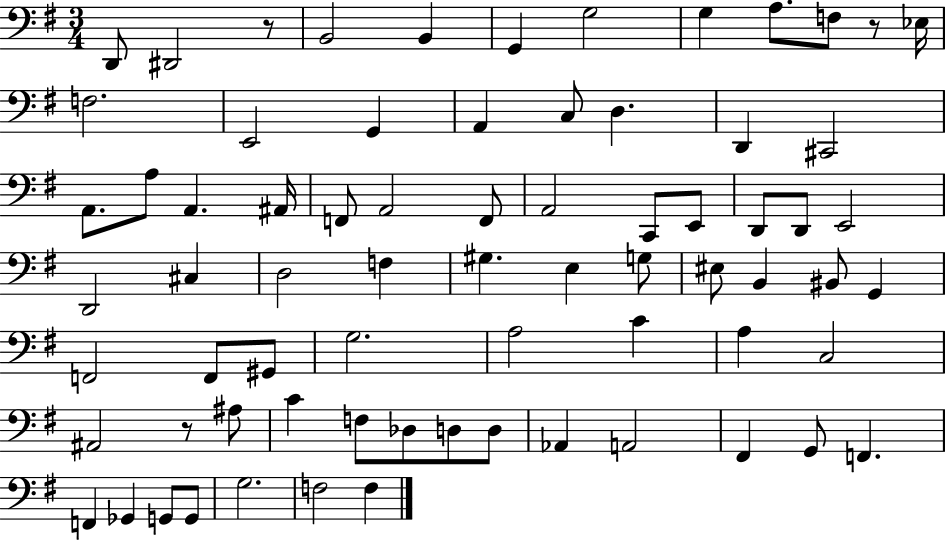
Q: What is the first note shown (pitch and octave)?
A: D2